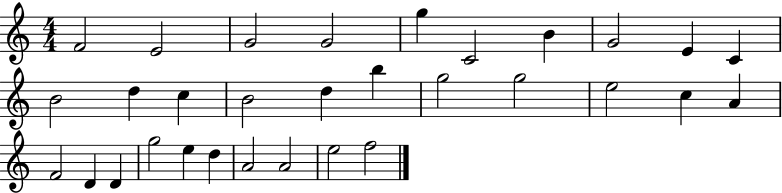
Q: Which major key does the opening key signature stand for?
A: C major